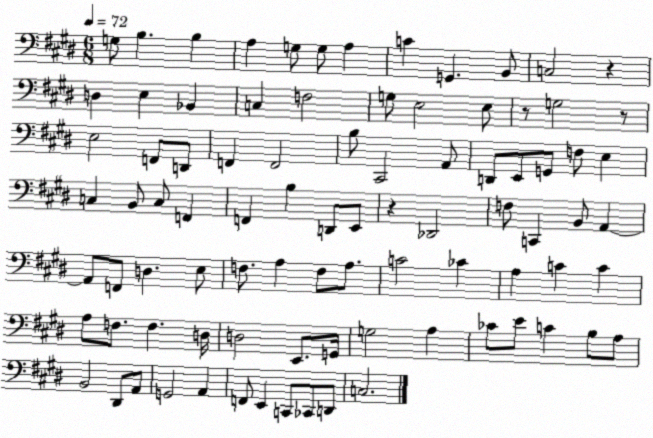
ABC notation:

X:1
T:
M:6/8
L:1/8
Q:1/4=72
K:E clef=bass
=G, B,3 B,2 | A,2 =G, =G, A,2 | =C2 =G,,3 B,, | =C,4 z2 |
=D,2 E,2 _B,,2 | =C,2 =F,4 | =G, E,4 E, | z =G,4 z |
E,4 =F,, =D,, | =F,,2 =F,,4 | B, C,,4 A,, | =D,, E,, =G,, =F, E,2 |
=C,2 B,, =C, =F,,2 | =F,,2 B,2 =D,, E,, | z2 _D,,4 | =F, =C,,2 B,, A,,2- |
A,, =F,, =D,3 E, | =F,3/2 A,2 =F, A,3/2 | =C4 _C2 | A,2 =C2 =C2 |
A, =F,3/2 =F,3 =D,/2 | =D,4 E,,3/2 =G,,/2 | =G,4 A,2 | _C E =C2 B, A, |
B,,4 D,, A,, | =G,,4 A,,2 | =F,, E,,2 =C,, _C,, =D,, | =C,6 |]